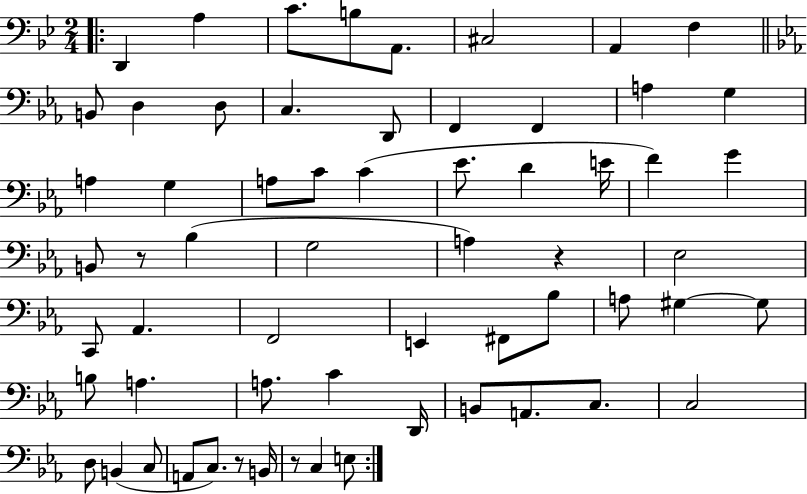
D2/q A3/q C4/e. B3/e A2/e. C#3/h A2/q F3/q B2/e D3/q D3/e C3/q. D2/e F2/q F2/q A3/q G3/q A3/q G3/q A3/e C4/e C4/q Eb4/e. D4/q E4/s F4/q G4/q B2/e R/e Bb3/q G3/h A3/q R/q Eb3/h C2/e Ab2/q. F2/h E2/q F#2/e Bb3/e A3/e G#3/q G#3/e B3/e A3/q. A3/e. C4/q D2/s B2/e A2/e. C3/e. C3/h D3/e B2/q C3/e A2/e C3/e. R/e B2/s R/e C3/q E3/e